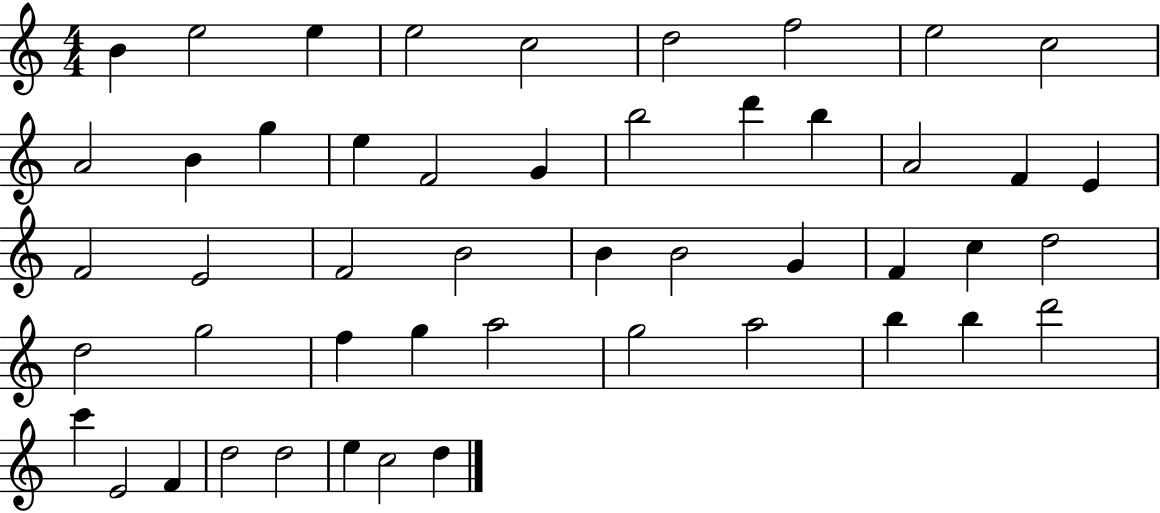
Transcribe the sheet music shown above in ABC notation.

X:1
T:
M:4/4
L:1/8
K:C
B2 e4 e2 | e4 c4 | d4 f4 | e4 c4 |
A4 B2 g2 | e2 F4 G2 | b4 d'2 b2 | A4 F2 E2 |
F4 E4 | F4 B4 | B2 B4 G2 | F2 c2 d4 |
d4 g4 | f2 g2 a4 | g4 a4 | b2 b2 d'4 |
c'2 E4 F2 | d4 d4 | e2 c4 d2 |]